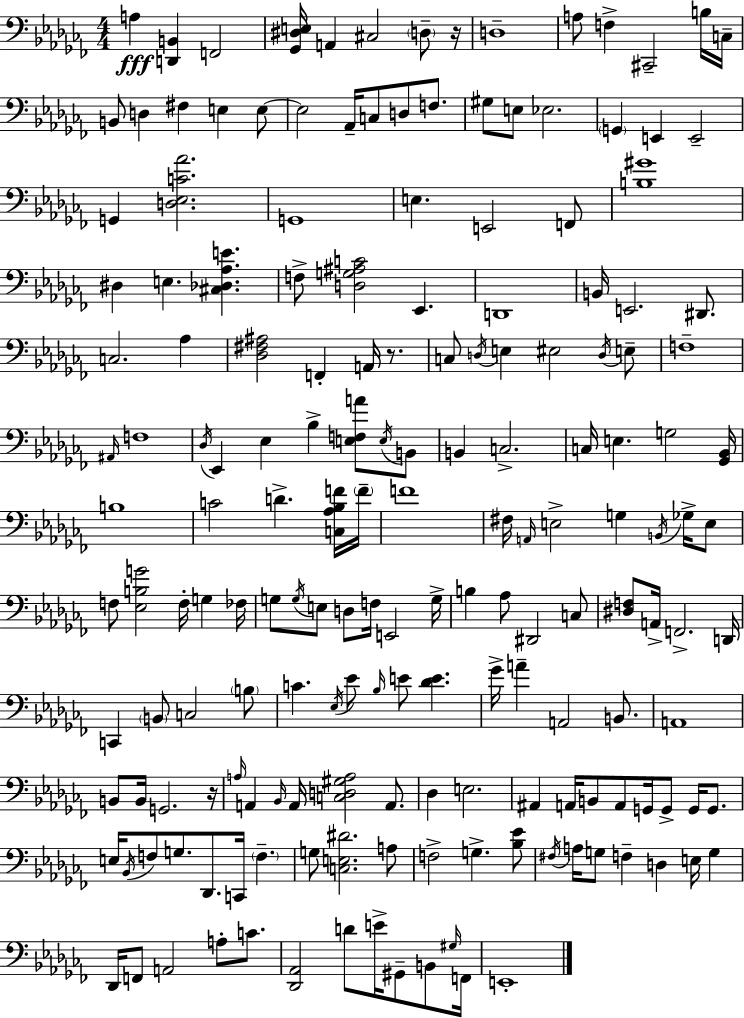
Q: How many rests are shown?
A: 3